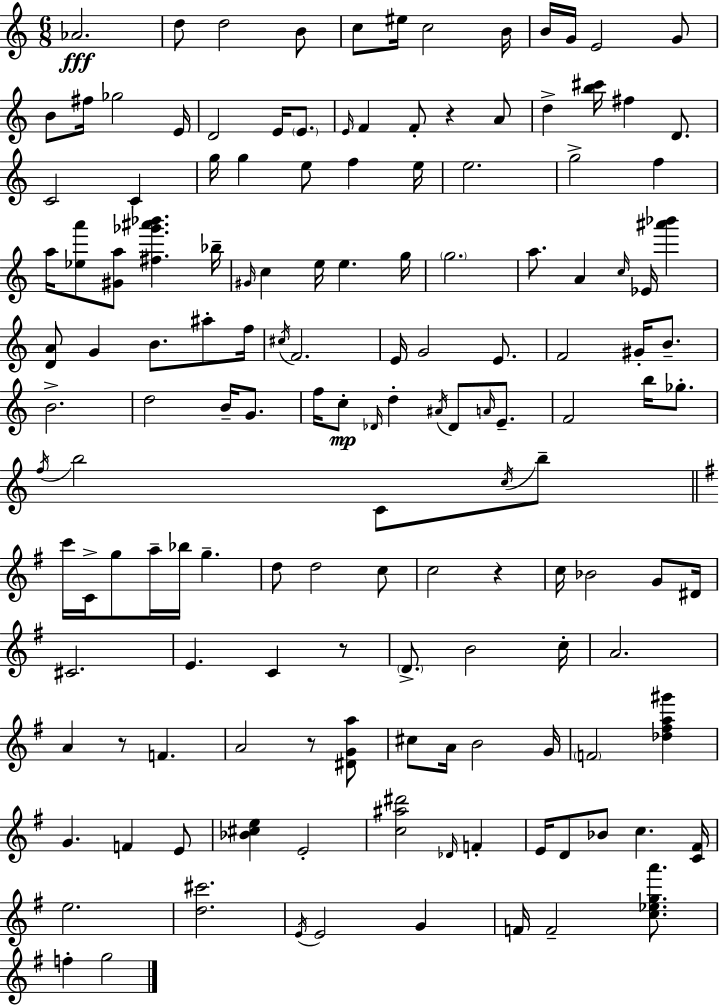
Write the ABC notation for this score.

X:1
T:
M:6/8
L:1/8
K:Am
!fff!_A6 | d d4 B | c ^e/2 c4 B/2 | B/2 G/2 E4 G |
B ^f/2 _g4 E/2 | D4 E/2 E3/2 | {E/2} F2 .F z2 A | !accent!d2 [b^c']/2 ^f2 D3/2 |
C4 C2 | g/2 g2 e f2 e/2 | e6 | !accent!g4 f2 |
a/2 [_ea'] [^Ga] [^f_g'^a'_b']3 !tenuto!_b/2 | {^G/2} c2 e/2 e3 =g/2 | g6 | a3/2 A2 {c/2} _E/2 [^a'_b']2 |
[DA] G2 B3/2 .^a f/2 | {/^c/2} F6 | E/2 G4 E3/2 | F4 .^G/2 !tenuto!B3/2 |
!accent!B6 | d4 !tenuto!B/2 G3/2 | f/2 !mp!.c {_D/2} .=d2 {/^A/2} _D {=A/2} !tenuto!E3/2 | F4 b/2 ._g3/2 |
{/f/2} b4 C {/c/2} !tenuto!b ||
K:G
c'/2 !accent!C/2 g !tenuto!a/2 _b/2 !tenuto!g3 | d d4 c | c4 z2 | c/2 _B4 G ^D/2 |
^C6 | E3 C2 z | !accent!D3/2 B4 .c/2 | A6 |
A2 z =F3 | A4 z [^DGa] | ^c A/2 B4 G/2 | =F4 [_d^fa^g']2 |
G3 =F2 E | [_B^ce]2 .E4 | [c^a^d']4 {_D/2} .=F2 | E/2 D _B c3 [CF]/2 |
e6 | [d^c']6 | {/E/2} E4 G2 | =F/2 !tenuto!=F4 [c_ega']3/2 |
.=f2 g4 |]